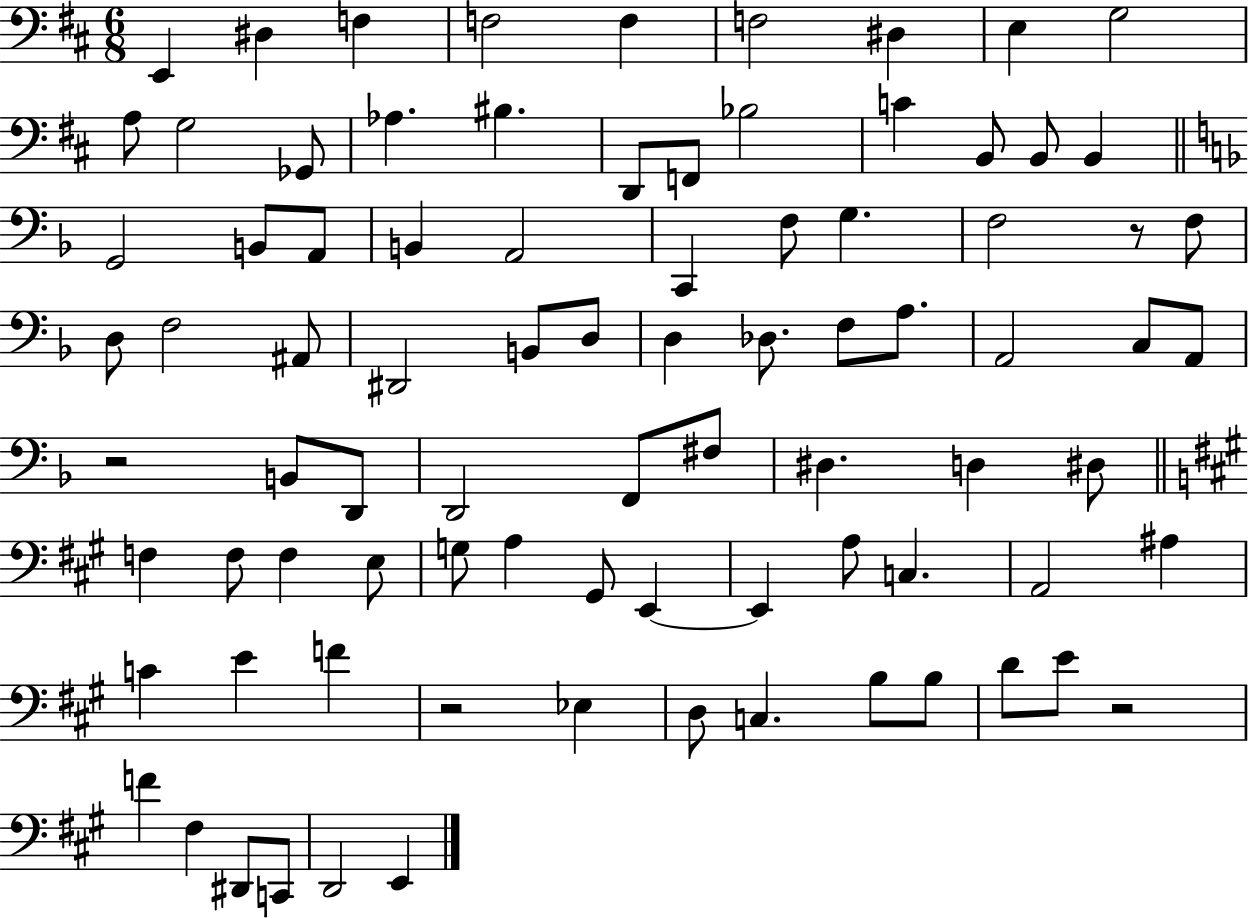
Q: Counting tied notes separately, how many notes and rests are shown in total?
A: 85